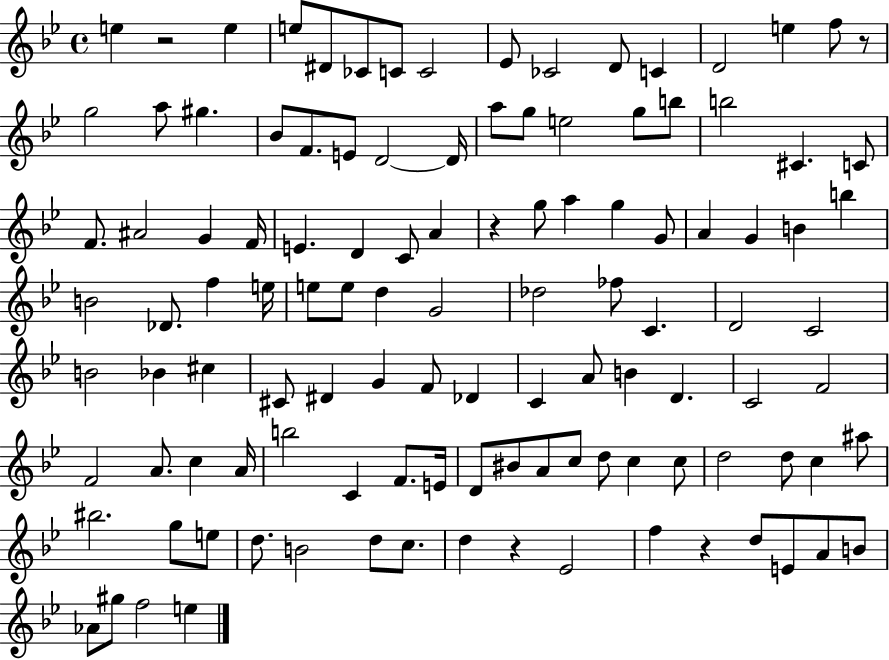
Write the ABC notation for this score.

X:1
T:
M:C
L:1/8
K:Bb
=e2 z4 =e2 | =e ^D _C =C =C4 | E _C4 D =C2 | D4 =e2 f z |
g4 a ^g3 | B F3/2 =E D4- D/2 | a g =e4 g =b | =b4 ^C3 =C |
F3/2 ^A4 G2 F/2 | =E3 D2 C A2 | z2 g a2 g2 G | A2 G2 =B2 =b2 |
=B4 _D3/2 f2 =e/2 | =e =e d2 G4 | _d4 _f C3 | D4 C4 |
=B4 _B2 ^c2 | ^C ^D2 G2 F _D2 | C2 A =B2 D3 | C4 F4 |
F4 A3/2 c2 A/2 | =b4 C2 F3/2 =E/2 | D ^B A c d c2 c | d4 d c2 ^a |
^b6 g =e | d3/2 =B4 d c3/2 | d2 z2 E4 | f2 z2 d =E A =B |
_A ^g f4 =e2 |]